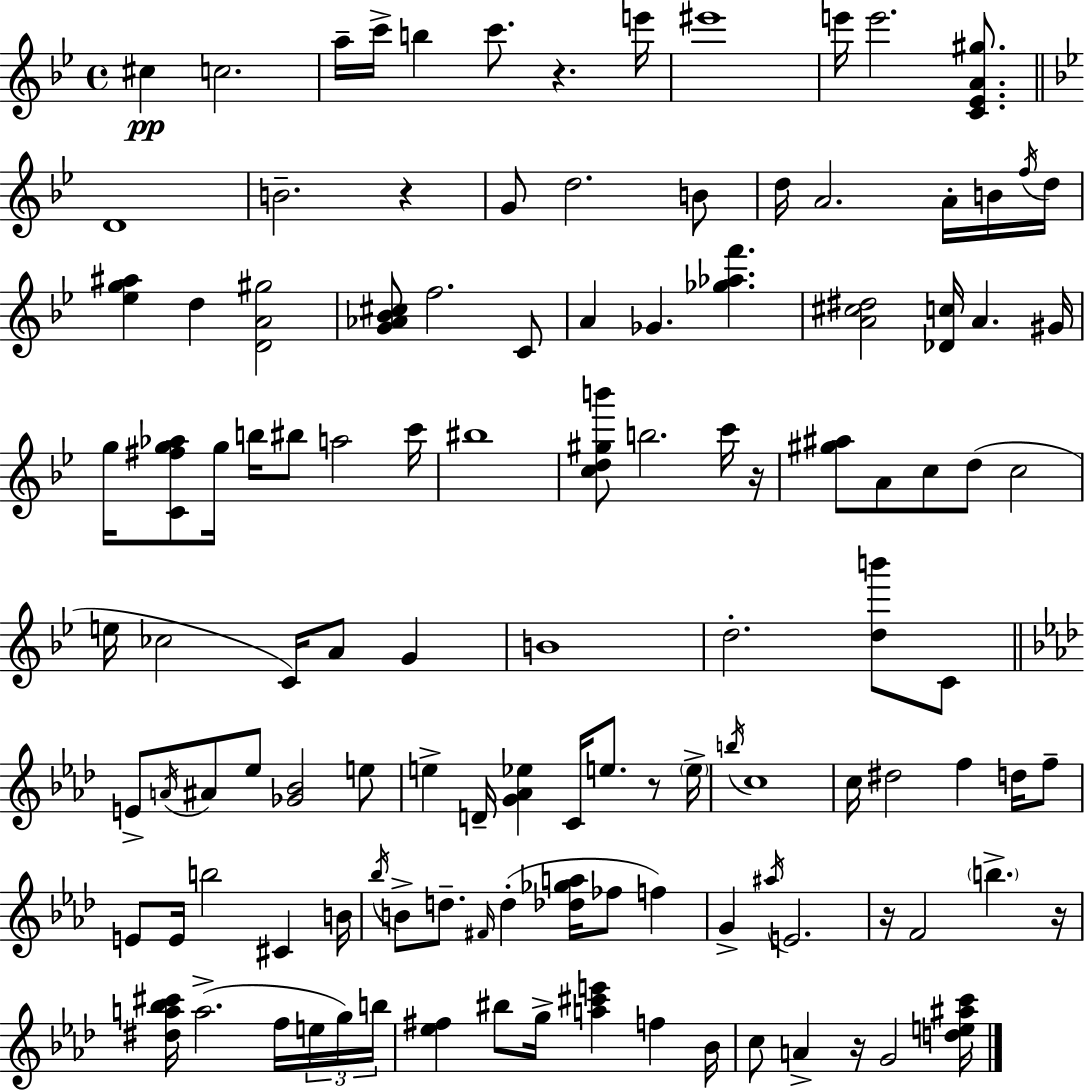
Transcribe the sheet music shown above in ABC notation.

X:1
T:
M:C
L:1/8
K:Bb
!pp!^c2 =c6 | !tenuto!a/2 !accent!c'/2 =b2 c'3/2 z3 =e'/2 | ^e'8 | =e'/2 =e'6 [C_EA^g]3/2 ||
K:Bb
D8 | !tenuto!=B6 z2 | G d6 =B | d/2 A6 .A/2 =B/2 {/f/2} d/2 |
[eg^a]2 d2 [D=A^g]4 | [G_AB^c] f6 =C | A2 _G3 [_g_af']3 | [A^c^d]4 [_D=c]/2 A3 ^G/2 |
g/2 [C^fg_a] g/2 =b/2 ^b =a4 c'/2 | ^b8 | [cd^g=b'] =b6 c'/2 z/2 | [^g^a] =A c (d c4 |
=e/2 _c4 =C/2) A G2 | =B8 | .d6 [d=b'] C ||
K:Fm
!accent!=E {/=A/2} ^A _e [_GB]4 =e | !accent!=e2 !tenuto!=D/2 [GA_e]2 C/2 =e3/2 z !accent!=e/2 | {/=b/2} c8 | c/2 ^d4 f2 =d/2 !tenuto!f |
=E =E/2 =b4 ^C2 =B/2 | {/b/2} !accent!=B !tenuto!=d3/2 {^F/2} (.=d2 [_d_g=a]/2 _f =f2) | !accent!G2 {/^a/2} =E6 | z/2 F4 !accent!=b3 z/2 |
[^d=ab^c']/2 (!accent!=a6 f/2 (3=e/2 g/2) =b/2 | [e^f]2 ^b !accent!g/2 [=a^c'=e']2 =f2 _B/2 | c !accent!=A2 z/2 G4 [=d=e^ac']/2 |]